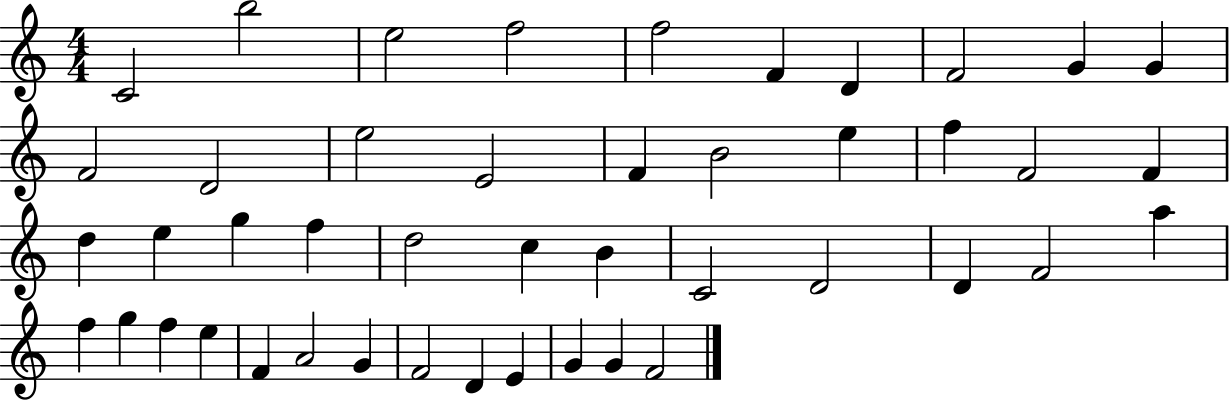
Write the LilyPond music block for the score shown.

{
  \clef treble
  \numericTimeSignature
  \time 4/4
  \key c \major
  c'2 b''2 | e''2 f''2 | f''2 f'4 d'4 | f'2 g'4 g'4 | \break f'2 d'2 | e''2 e'2 | f'4 b'2 e''4 | f''4 f'2 f'4 | \break d''4 e''4 g''4 f''4 | d''2 c''4 b'4 | c'2 d'2 | d'4 f'2 a''4 | \break f''4 g''4 f''4 e''4 | f'4 a'2 g'4 | f'2 d'4 e'4 | g'4 g'4 f'2 | \break \bar "|."
}